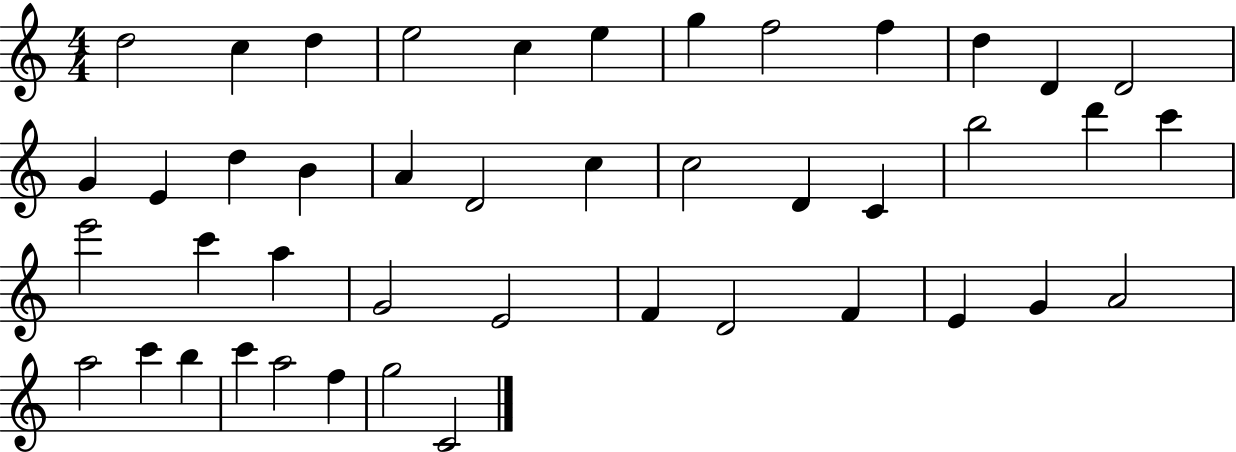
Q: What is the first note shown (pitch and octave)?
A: D5